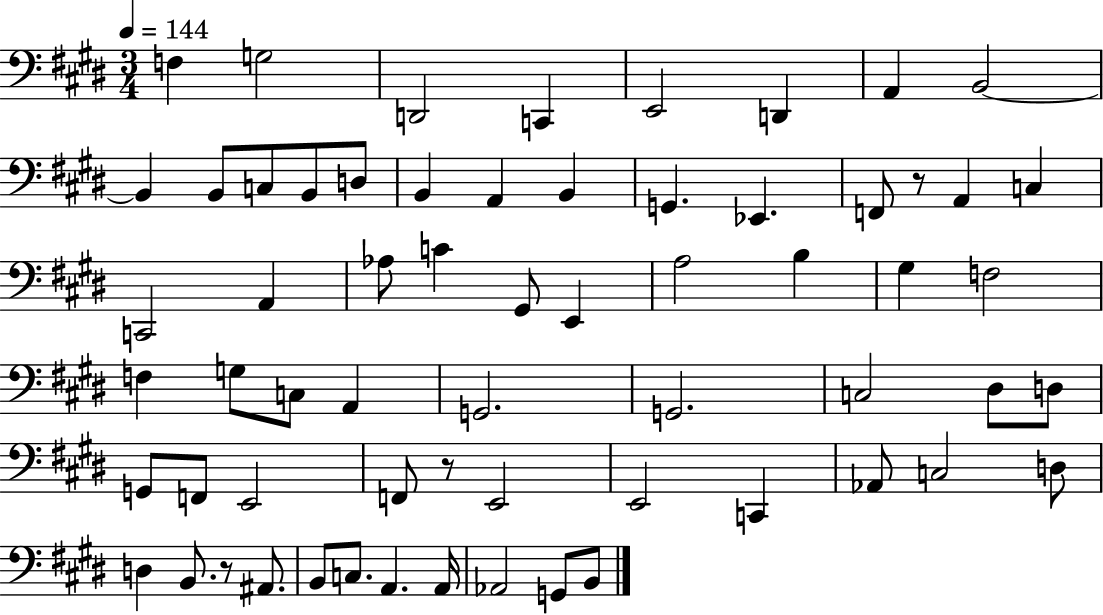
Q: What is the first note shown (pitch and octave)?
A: F3